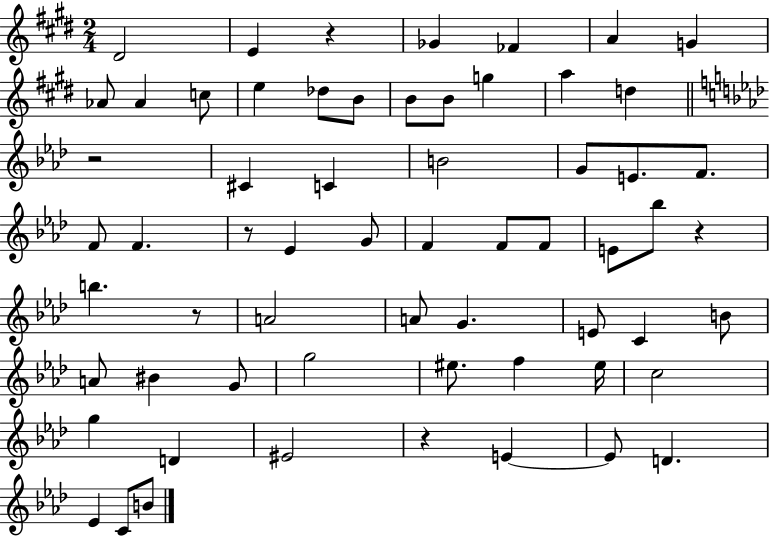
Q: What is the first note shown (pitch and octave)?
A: D#4